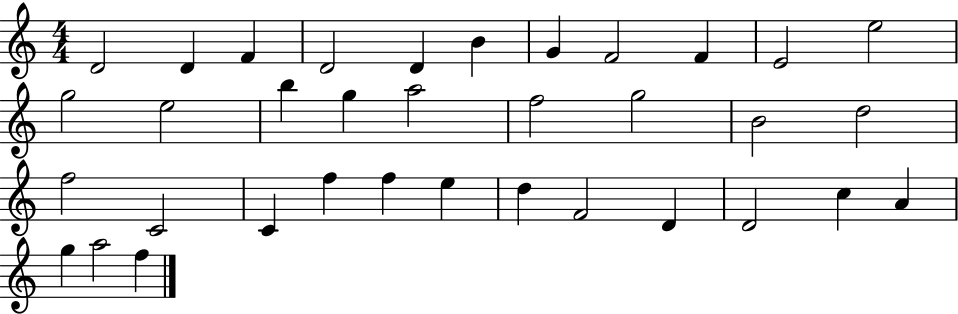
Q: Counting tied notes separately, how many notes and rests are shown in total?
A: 35